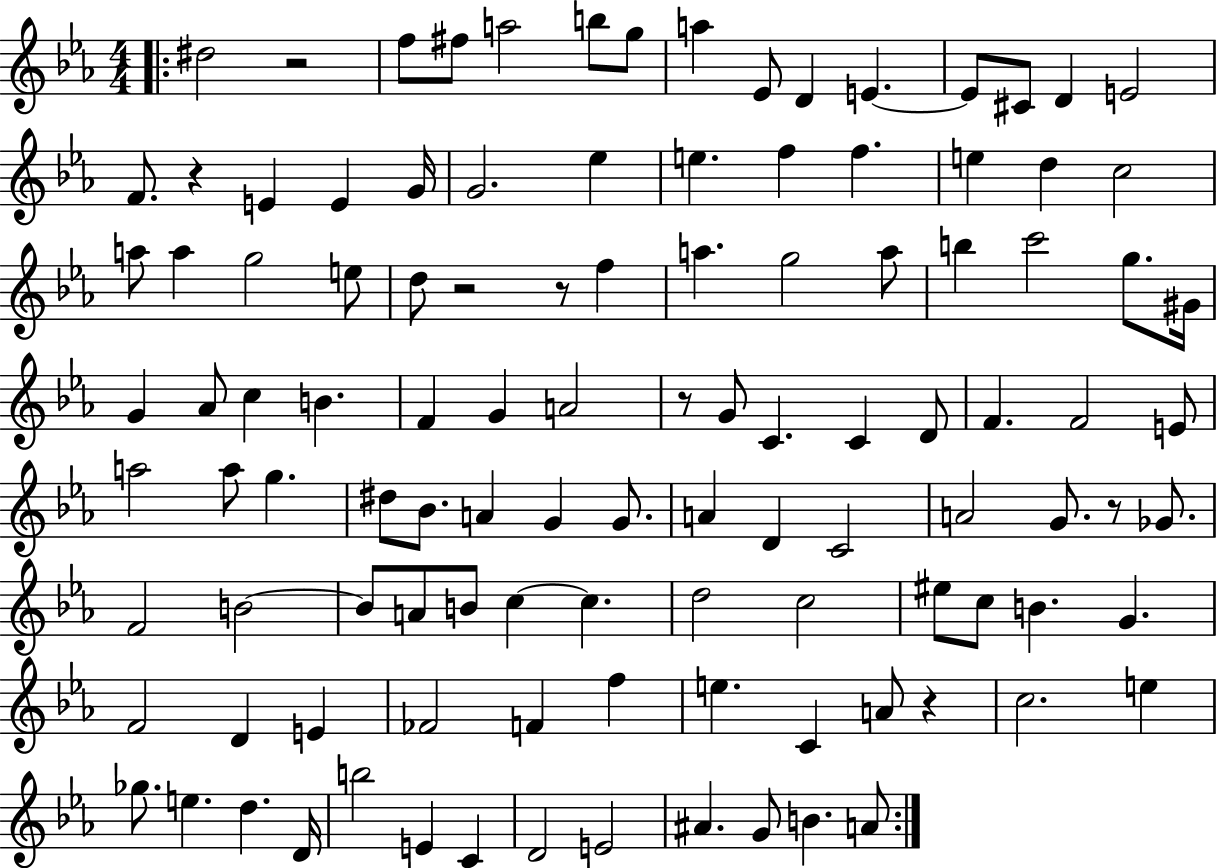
D#5/h R/h F5/e F#5/e A5/h B5/e G5/e A5/q Eb4/e D4/q E4/q. E4/e C#4/e D4/q E4/h F4/e. R/q E4/q E4/q G4/s G4/h. Eb5/q E5/q. F5/q F5/q. E5/q D5/q C5/h A5/e A5/q G5/h E5/e D5/e R/h R/e F5/q A5/q. G5/h A5/e B5/q C6/h G5/e. G#4/s G4/q Ab4/e C5/q B4/q. F4/q G4/q A4/h R/e G4/e C4/q. C4/q D4/e F4/q. F4/h E4/e A5/h A5/e G5/q. D#5/e Bb4/e. A4/q G4/q G4/e. A4/q D4/q C4/h A4/h G4/e. R/e Gb4/e. F4/h B4/h B4/e A4/e B4/e C5/q C5/q. D5/h C5/h E#5/e C5/e B4/q. G4/q. F4/h D4/q E4/q Fb4/h F4/q F5/q E5/q. C4/q A4/e R/q C5/h. E5/q Gb5/e. E5/q. D5/q. D4/s B5/h E4/q C4/q D4/h E4/h A#4/q. G4/e B4/q. A4/e